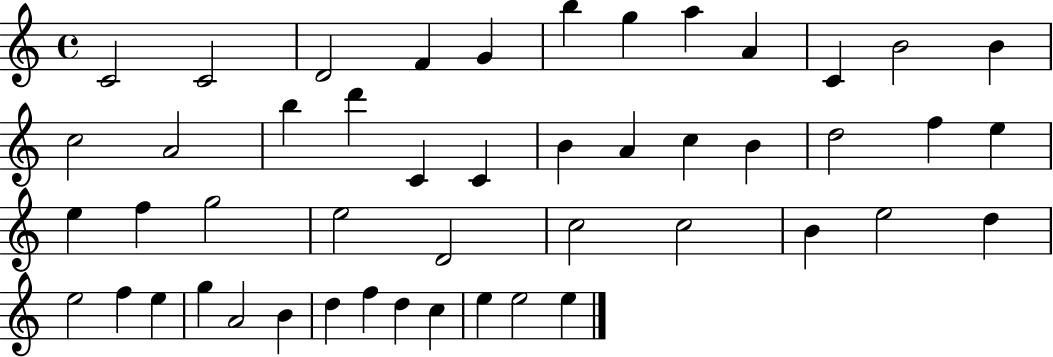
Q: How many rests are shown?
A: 0